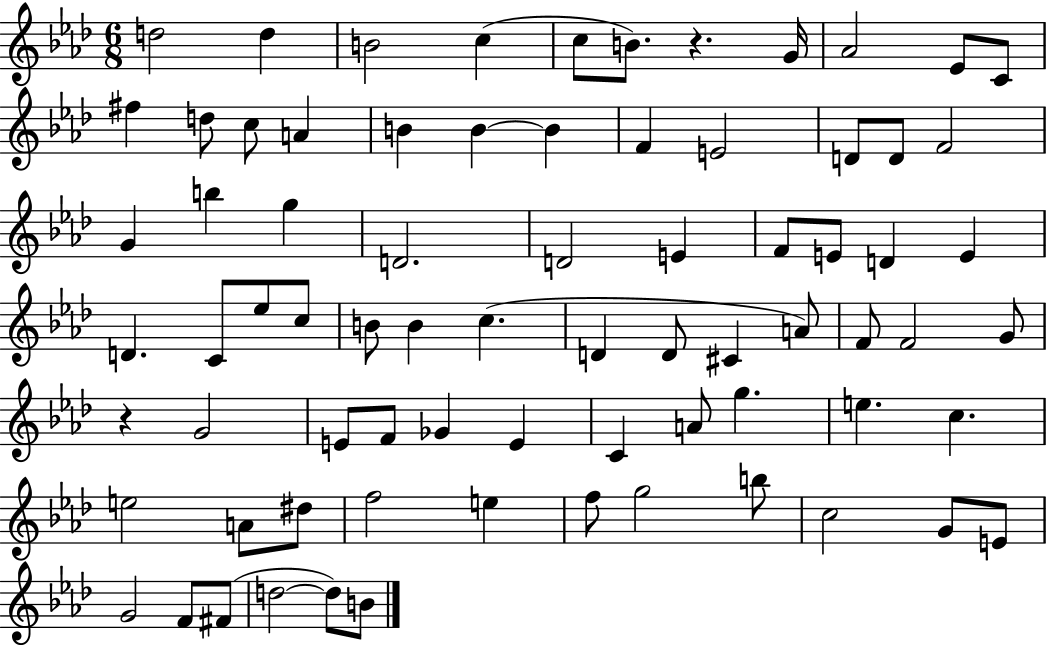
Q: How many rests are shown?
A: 2